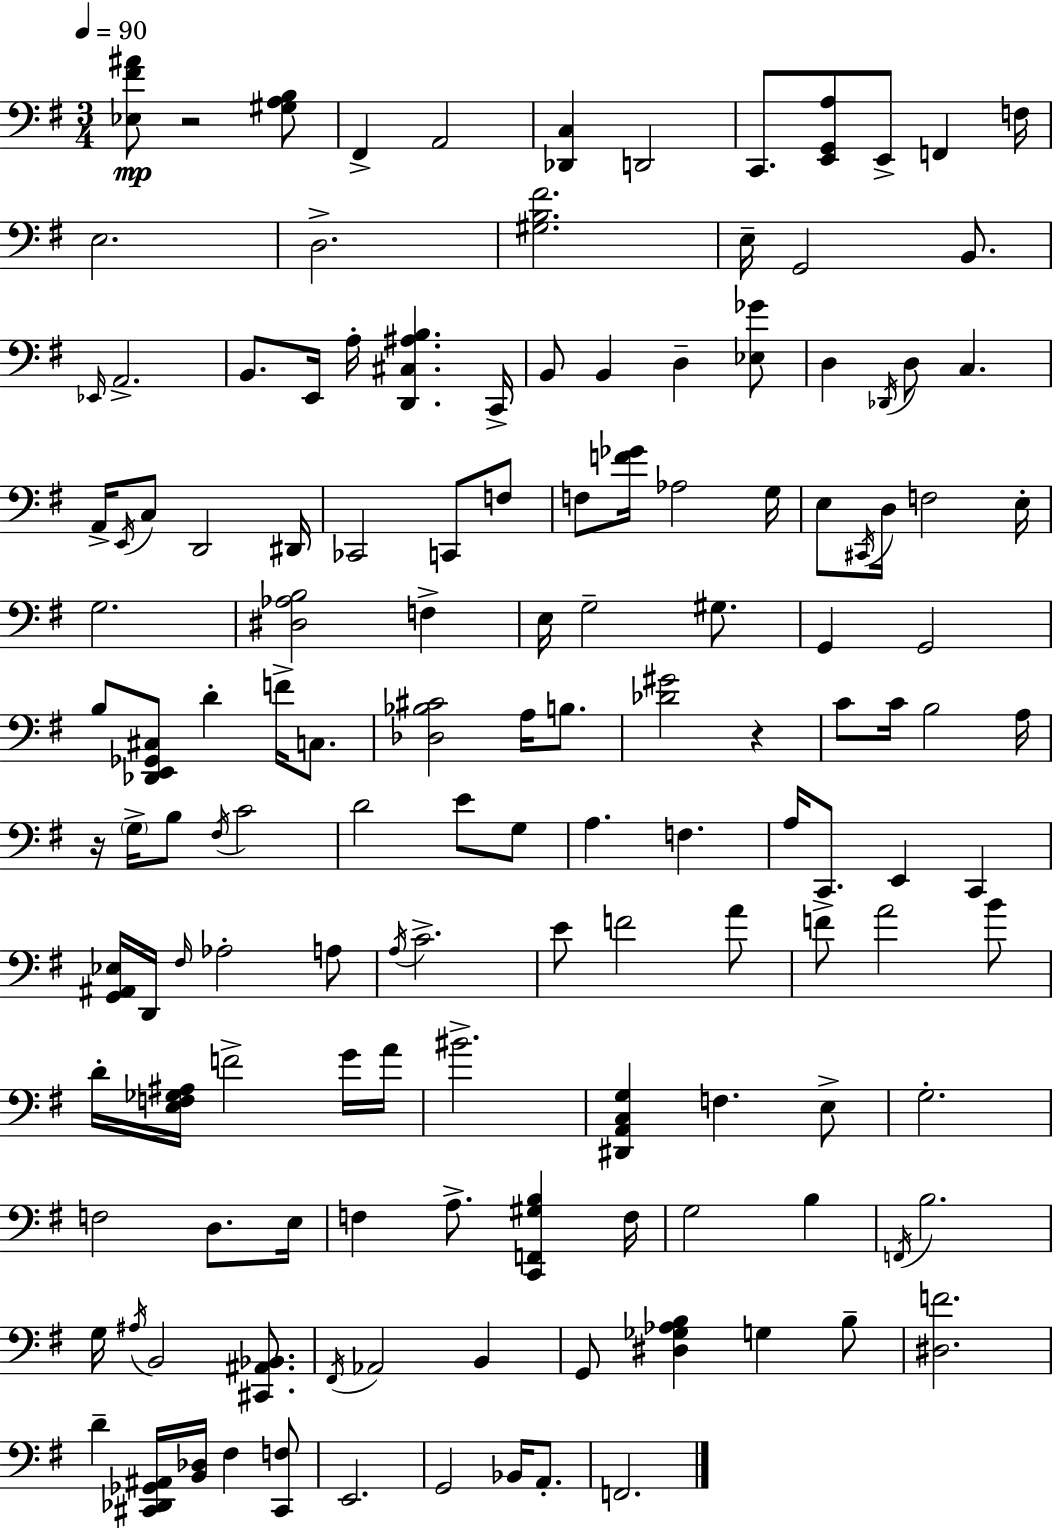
{
  \clef bass
  \numericTimeSignature
  \time 3/4
  \key e \minor
  \tempo 4 = 90
  <ees fis' ais'>8\mp r2 <gis a b>8 | fis,4-> a,2 | <des, c>4 d,2 | c,8. <e, g, a>8 e,8-> f,4 f16 | \break e2. | d2.-> | <gis b fis'>2. | e16-- g,2 b,8. | \break \grace { ees,16 } a,2.-> | b,8. e,16 a16-. <d, cis ais b>4. c,16-> | b,8 b,4 d4-- <ees ges'>8 | d4 \acciaccatura { des,16 } d8 c4. | \break a,16-> \acciaccatura { e,16 } c8 d,2 dis,16 | ces,2 c,8 f8 | f8 <f' ges'>16 aes2 g16 | e8 \acciaccatura { cis,16 } d16 f2 e16-. | \break g2. | <dis aes b>2 f4-> | e16 g2-- gis8. | g,4 g,2 | \break b8 <des, e, ges, cis>8 d'4-. f'16-> c8. | <des bes cis'>2 a16 b8. | <des' gis'>2 r4 | c'8 c'16 b2 a16 | \break r16 \parenthesize g16-> b8 \acciaccatura { fis16 } c'2 | d'2 e'8 g8 | a4. f4. | a16 c,8. e,4 c,4 | \break <g, ais, ees>16 d,16 \grace { fis16 } aes2-. a8 | \acciaccatura { a16 } c'2.-> | e'8 f'2 a'8 | f'8-> a'2 b'8 | \break d'16-. <e f ges ais>16 f'2-> g'16 a'16 | bis'2.-> | <dis, a, c g>4 f4. e8-> | g2.-. | \break f2 d8. e16 | f4 a8.-> <c, f, gis b>4 f16 | g2 b4 | \acciaccatura { f,16 } b2. | \break g16 \acciaccatura { ais16 } b,2 <cis, ais, bes,>8. | \acciaccatura { fis,16 } aes,2 b,4 | g,8 <dis ges aes b>4 g4 b8-- | <dis f'>2. | \break d'4-- <cis, des, ges, ais,>16 <b, des>16 fis4 <cis, f>8 | e,2. | g,2 bes,16 a,8.-. | f,2. | \break \bar "|."
}